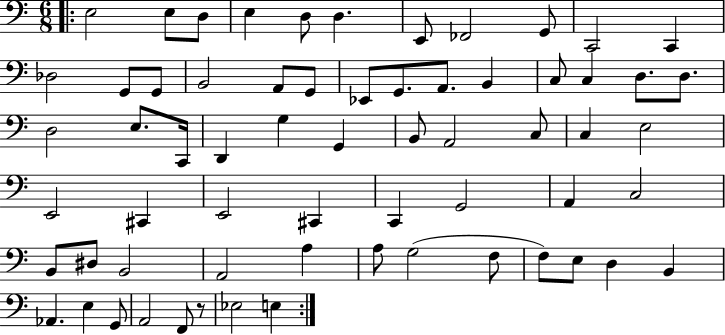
X:1
T:
M:6/8
L:1/8
K:C clef=bass
|: E,4 E, D, | E,2 D, D,3 | E,, _F,,4 G,, | C,,4 C,,2 |
_D,4 G,, G,, | B,,4 A,, G,, | _E,, G,,3/2 A,,3/2 B,,2 | C, C,2 D,3/2 D,3/2 |
D,4 E,3/2 C,,/2 | D,,2 G,2 G,,2 | B,, A,,4 C, | C,2 E,4 |
E,,4 ^C,,2 | E,,4 ^C,,2 | C,,2 G,,4 | A,,2 C,4 |
B,, ^D, B,,4 | A,,4 A,2 | A, (G,4 F, | F,) E, D,2 B,,2 |
_A,,3 E,2 G,, | A,,4 F,, z | _E,4 =E,2 :|